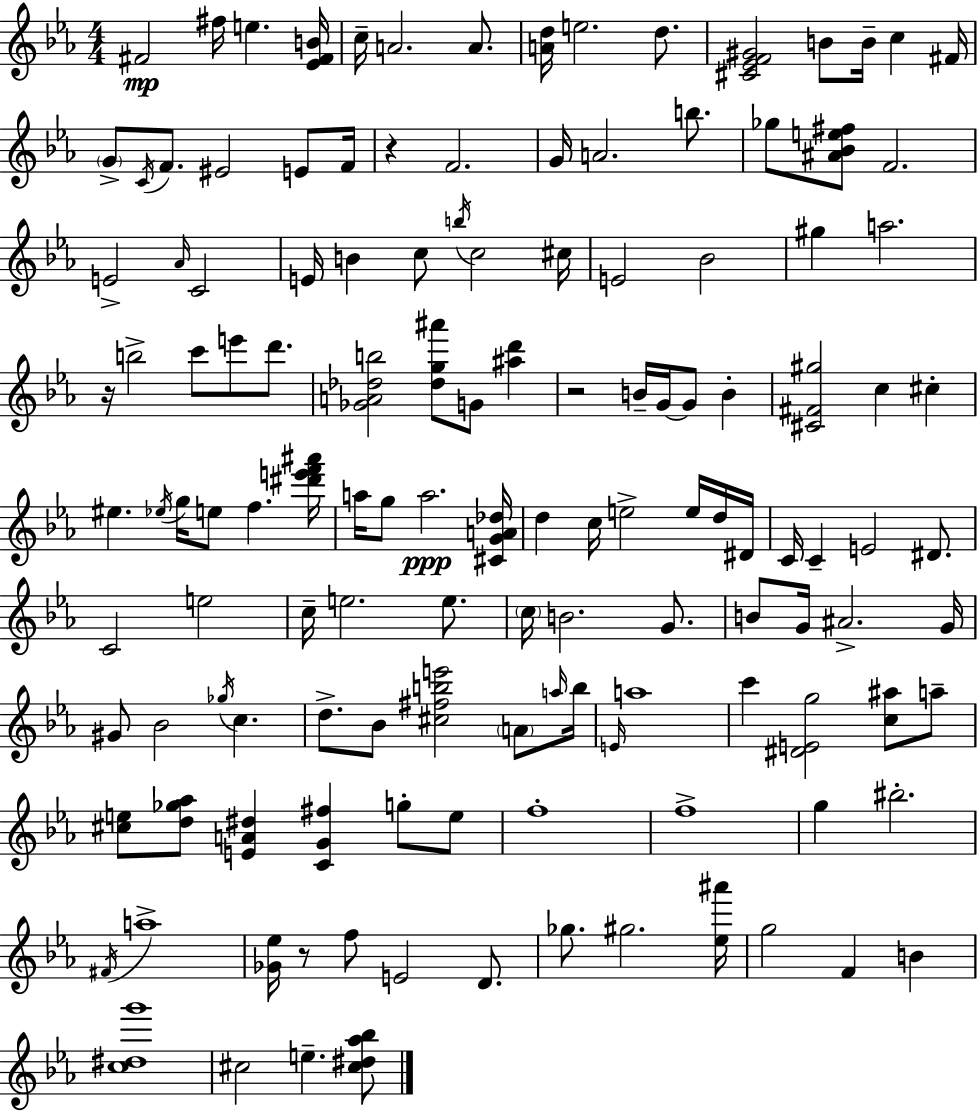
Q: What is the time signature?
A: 4/4